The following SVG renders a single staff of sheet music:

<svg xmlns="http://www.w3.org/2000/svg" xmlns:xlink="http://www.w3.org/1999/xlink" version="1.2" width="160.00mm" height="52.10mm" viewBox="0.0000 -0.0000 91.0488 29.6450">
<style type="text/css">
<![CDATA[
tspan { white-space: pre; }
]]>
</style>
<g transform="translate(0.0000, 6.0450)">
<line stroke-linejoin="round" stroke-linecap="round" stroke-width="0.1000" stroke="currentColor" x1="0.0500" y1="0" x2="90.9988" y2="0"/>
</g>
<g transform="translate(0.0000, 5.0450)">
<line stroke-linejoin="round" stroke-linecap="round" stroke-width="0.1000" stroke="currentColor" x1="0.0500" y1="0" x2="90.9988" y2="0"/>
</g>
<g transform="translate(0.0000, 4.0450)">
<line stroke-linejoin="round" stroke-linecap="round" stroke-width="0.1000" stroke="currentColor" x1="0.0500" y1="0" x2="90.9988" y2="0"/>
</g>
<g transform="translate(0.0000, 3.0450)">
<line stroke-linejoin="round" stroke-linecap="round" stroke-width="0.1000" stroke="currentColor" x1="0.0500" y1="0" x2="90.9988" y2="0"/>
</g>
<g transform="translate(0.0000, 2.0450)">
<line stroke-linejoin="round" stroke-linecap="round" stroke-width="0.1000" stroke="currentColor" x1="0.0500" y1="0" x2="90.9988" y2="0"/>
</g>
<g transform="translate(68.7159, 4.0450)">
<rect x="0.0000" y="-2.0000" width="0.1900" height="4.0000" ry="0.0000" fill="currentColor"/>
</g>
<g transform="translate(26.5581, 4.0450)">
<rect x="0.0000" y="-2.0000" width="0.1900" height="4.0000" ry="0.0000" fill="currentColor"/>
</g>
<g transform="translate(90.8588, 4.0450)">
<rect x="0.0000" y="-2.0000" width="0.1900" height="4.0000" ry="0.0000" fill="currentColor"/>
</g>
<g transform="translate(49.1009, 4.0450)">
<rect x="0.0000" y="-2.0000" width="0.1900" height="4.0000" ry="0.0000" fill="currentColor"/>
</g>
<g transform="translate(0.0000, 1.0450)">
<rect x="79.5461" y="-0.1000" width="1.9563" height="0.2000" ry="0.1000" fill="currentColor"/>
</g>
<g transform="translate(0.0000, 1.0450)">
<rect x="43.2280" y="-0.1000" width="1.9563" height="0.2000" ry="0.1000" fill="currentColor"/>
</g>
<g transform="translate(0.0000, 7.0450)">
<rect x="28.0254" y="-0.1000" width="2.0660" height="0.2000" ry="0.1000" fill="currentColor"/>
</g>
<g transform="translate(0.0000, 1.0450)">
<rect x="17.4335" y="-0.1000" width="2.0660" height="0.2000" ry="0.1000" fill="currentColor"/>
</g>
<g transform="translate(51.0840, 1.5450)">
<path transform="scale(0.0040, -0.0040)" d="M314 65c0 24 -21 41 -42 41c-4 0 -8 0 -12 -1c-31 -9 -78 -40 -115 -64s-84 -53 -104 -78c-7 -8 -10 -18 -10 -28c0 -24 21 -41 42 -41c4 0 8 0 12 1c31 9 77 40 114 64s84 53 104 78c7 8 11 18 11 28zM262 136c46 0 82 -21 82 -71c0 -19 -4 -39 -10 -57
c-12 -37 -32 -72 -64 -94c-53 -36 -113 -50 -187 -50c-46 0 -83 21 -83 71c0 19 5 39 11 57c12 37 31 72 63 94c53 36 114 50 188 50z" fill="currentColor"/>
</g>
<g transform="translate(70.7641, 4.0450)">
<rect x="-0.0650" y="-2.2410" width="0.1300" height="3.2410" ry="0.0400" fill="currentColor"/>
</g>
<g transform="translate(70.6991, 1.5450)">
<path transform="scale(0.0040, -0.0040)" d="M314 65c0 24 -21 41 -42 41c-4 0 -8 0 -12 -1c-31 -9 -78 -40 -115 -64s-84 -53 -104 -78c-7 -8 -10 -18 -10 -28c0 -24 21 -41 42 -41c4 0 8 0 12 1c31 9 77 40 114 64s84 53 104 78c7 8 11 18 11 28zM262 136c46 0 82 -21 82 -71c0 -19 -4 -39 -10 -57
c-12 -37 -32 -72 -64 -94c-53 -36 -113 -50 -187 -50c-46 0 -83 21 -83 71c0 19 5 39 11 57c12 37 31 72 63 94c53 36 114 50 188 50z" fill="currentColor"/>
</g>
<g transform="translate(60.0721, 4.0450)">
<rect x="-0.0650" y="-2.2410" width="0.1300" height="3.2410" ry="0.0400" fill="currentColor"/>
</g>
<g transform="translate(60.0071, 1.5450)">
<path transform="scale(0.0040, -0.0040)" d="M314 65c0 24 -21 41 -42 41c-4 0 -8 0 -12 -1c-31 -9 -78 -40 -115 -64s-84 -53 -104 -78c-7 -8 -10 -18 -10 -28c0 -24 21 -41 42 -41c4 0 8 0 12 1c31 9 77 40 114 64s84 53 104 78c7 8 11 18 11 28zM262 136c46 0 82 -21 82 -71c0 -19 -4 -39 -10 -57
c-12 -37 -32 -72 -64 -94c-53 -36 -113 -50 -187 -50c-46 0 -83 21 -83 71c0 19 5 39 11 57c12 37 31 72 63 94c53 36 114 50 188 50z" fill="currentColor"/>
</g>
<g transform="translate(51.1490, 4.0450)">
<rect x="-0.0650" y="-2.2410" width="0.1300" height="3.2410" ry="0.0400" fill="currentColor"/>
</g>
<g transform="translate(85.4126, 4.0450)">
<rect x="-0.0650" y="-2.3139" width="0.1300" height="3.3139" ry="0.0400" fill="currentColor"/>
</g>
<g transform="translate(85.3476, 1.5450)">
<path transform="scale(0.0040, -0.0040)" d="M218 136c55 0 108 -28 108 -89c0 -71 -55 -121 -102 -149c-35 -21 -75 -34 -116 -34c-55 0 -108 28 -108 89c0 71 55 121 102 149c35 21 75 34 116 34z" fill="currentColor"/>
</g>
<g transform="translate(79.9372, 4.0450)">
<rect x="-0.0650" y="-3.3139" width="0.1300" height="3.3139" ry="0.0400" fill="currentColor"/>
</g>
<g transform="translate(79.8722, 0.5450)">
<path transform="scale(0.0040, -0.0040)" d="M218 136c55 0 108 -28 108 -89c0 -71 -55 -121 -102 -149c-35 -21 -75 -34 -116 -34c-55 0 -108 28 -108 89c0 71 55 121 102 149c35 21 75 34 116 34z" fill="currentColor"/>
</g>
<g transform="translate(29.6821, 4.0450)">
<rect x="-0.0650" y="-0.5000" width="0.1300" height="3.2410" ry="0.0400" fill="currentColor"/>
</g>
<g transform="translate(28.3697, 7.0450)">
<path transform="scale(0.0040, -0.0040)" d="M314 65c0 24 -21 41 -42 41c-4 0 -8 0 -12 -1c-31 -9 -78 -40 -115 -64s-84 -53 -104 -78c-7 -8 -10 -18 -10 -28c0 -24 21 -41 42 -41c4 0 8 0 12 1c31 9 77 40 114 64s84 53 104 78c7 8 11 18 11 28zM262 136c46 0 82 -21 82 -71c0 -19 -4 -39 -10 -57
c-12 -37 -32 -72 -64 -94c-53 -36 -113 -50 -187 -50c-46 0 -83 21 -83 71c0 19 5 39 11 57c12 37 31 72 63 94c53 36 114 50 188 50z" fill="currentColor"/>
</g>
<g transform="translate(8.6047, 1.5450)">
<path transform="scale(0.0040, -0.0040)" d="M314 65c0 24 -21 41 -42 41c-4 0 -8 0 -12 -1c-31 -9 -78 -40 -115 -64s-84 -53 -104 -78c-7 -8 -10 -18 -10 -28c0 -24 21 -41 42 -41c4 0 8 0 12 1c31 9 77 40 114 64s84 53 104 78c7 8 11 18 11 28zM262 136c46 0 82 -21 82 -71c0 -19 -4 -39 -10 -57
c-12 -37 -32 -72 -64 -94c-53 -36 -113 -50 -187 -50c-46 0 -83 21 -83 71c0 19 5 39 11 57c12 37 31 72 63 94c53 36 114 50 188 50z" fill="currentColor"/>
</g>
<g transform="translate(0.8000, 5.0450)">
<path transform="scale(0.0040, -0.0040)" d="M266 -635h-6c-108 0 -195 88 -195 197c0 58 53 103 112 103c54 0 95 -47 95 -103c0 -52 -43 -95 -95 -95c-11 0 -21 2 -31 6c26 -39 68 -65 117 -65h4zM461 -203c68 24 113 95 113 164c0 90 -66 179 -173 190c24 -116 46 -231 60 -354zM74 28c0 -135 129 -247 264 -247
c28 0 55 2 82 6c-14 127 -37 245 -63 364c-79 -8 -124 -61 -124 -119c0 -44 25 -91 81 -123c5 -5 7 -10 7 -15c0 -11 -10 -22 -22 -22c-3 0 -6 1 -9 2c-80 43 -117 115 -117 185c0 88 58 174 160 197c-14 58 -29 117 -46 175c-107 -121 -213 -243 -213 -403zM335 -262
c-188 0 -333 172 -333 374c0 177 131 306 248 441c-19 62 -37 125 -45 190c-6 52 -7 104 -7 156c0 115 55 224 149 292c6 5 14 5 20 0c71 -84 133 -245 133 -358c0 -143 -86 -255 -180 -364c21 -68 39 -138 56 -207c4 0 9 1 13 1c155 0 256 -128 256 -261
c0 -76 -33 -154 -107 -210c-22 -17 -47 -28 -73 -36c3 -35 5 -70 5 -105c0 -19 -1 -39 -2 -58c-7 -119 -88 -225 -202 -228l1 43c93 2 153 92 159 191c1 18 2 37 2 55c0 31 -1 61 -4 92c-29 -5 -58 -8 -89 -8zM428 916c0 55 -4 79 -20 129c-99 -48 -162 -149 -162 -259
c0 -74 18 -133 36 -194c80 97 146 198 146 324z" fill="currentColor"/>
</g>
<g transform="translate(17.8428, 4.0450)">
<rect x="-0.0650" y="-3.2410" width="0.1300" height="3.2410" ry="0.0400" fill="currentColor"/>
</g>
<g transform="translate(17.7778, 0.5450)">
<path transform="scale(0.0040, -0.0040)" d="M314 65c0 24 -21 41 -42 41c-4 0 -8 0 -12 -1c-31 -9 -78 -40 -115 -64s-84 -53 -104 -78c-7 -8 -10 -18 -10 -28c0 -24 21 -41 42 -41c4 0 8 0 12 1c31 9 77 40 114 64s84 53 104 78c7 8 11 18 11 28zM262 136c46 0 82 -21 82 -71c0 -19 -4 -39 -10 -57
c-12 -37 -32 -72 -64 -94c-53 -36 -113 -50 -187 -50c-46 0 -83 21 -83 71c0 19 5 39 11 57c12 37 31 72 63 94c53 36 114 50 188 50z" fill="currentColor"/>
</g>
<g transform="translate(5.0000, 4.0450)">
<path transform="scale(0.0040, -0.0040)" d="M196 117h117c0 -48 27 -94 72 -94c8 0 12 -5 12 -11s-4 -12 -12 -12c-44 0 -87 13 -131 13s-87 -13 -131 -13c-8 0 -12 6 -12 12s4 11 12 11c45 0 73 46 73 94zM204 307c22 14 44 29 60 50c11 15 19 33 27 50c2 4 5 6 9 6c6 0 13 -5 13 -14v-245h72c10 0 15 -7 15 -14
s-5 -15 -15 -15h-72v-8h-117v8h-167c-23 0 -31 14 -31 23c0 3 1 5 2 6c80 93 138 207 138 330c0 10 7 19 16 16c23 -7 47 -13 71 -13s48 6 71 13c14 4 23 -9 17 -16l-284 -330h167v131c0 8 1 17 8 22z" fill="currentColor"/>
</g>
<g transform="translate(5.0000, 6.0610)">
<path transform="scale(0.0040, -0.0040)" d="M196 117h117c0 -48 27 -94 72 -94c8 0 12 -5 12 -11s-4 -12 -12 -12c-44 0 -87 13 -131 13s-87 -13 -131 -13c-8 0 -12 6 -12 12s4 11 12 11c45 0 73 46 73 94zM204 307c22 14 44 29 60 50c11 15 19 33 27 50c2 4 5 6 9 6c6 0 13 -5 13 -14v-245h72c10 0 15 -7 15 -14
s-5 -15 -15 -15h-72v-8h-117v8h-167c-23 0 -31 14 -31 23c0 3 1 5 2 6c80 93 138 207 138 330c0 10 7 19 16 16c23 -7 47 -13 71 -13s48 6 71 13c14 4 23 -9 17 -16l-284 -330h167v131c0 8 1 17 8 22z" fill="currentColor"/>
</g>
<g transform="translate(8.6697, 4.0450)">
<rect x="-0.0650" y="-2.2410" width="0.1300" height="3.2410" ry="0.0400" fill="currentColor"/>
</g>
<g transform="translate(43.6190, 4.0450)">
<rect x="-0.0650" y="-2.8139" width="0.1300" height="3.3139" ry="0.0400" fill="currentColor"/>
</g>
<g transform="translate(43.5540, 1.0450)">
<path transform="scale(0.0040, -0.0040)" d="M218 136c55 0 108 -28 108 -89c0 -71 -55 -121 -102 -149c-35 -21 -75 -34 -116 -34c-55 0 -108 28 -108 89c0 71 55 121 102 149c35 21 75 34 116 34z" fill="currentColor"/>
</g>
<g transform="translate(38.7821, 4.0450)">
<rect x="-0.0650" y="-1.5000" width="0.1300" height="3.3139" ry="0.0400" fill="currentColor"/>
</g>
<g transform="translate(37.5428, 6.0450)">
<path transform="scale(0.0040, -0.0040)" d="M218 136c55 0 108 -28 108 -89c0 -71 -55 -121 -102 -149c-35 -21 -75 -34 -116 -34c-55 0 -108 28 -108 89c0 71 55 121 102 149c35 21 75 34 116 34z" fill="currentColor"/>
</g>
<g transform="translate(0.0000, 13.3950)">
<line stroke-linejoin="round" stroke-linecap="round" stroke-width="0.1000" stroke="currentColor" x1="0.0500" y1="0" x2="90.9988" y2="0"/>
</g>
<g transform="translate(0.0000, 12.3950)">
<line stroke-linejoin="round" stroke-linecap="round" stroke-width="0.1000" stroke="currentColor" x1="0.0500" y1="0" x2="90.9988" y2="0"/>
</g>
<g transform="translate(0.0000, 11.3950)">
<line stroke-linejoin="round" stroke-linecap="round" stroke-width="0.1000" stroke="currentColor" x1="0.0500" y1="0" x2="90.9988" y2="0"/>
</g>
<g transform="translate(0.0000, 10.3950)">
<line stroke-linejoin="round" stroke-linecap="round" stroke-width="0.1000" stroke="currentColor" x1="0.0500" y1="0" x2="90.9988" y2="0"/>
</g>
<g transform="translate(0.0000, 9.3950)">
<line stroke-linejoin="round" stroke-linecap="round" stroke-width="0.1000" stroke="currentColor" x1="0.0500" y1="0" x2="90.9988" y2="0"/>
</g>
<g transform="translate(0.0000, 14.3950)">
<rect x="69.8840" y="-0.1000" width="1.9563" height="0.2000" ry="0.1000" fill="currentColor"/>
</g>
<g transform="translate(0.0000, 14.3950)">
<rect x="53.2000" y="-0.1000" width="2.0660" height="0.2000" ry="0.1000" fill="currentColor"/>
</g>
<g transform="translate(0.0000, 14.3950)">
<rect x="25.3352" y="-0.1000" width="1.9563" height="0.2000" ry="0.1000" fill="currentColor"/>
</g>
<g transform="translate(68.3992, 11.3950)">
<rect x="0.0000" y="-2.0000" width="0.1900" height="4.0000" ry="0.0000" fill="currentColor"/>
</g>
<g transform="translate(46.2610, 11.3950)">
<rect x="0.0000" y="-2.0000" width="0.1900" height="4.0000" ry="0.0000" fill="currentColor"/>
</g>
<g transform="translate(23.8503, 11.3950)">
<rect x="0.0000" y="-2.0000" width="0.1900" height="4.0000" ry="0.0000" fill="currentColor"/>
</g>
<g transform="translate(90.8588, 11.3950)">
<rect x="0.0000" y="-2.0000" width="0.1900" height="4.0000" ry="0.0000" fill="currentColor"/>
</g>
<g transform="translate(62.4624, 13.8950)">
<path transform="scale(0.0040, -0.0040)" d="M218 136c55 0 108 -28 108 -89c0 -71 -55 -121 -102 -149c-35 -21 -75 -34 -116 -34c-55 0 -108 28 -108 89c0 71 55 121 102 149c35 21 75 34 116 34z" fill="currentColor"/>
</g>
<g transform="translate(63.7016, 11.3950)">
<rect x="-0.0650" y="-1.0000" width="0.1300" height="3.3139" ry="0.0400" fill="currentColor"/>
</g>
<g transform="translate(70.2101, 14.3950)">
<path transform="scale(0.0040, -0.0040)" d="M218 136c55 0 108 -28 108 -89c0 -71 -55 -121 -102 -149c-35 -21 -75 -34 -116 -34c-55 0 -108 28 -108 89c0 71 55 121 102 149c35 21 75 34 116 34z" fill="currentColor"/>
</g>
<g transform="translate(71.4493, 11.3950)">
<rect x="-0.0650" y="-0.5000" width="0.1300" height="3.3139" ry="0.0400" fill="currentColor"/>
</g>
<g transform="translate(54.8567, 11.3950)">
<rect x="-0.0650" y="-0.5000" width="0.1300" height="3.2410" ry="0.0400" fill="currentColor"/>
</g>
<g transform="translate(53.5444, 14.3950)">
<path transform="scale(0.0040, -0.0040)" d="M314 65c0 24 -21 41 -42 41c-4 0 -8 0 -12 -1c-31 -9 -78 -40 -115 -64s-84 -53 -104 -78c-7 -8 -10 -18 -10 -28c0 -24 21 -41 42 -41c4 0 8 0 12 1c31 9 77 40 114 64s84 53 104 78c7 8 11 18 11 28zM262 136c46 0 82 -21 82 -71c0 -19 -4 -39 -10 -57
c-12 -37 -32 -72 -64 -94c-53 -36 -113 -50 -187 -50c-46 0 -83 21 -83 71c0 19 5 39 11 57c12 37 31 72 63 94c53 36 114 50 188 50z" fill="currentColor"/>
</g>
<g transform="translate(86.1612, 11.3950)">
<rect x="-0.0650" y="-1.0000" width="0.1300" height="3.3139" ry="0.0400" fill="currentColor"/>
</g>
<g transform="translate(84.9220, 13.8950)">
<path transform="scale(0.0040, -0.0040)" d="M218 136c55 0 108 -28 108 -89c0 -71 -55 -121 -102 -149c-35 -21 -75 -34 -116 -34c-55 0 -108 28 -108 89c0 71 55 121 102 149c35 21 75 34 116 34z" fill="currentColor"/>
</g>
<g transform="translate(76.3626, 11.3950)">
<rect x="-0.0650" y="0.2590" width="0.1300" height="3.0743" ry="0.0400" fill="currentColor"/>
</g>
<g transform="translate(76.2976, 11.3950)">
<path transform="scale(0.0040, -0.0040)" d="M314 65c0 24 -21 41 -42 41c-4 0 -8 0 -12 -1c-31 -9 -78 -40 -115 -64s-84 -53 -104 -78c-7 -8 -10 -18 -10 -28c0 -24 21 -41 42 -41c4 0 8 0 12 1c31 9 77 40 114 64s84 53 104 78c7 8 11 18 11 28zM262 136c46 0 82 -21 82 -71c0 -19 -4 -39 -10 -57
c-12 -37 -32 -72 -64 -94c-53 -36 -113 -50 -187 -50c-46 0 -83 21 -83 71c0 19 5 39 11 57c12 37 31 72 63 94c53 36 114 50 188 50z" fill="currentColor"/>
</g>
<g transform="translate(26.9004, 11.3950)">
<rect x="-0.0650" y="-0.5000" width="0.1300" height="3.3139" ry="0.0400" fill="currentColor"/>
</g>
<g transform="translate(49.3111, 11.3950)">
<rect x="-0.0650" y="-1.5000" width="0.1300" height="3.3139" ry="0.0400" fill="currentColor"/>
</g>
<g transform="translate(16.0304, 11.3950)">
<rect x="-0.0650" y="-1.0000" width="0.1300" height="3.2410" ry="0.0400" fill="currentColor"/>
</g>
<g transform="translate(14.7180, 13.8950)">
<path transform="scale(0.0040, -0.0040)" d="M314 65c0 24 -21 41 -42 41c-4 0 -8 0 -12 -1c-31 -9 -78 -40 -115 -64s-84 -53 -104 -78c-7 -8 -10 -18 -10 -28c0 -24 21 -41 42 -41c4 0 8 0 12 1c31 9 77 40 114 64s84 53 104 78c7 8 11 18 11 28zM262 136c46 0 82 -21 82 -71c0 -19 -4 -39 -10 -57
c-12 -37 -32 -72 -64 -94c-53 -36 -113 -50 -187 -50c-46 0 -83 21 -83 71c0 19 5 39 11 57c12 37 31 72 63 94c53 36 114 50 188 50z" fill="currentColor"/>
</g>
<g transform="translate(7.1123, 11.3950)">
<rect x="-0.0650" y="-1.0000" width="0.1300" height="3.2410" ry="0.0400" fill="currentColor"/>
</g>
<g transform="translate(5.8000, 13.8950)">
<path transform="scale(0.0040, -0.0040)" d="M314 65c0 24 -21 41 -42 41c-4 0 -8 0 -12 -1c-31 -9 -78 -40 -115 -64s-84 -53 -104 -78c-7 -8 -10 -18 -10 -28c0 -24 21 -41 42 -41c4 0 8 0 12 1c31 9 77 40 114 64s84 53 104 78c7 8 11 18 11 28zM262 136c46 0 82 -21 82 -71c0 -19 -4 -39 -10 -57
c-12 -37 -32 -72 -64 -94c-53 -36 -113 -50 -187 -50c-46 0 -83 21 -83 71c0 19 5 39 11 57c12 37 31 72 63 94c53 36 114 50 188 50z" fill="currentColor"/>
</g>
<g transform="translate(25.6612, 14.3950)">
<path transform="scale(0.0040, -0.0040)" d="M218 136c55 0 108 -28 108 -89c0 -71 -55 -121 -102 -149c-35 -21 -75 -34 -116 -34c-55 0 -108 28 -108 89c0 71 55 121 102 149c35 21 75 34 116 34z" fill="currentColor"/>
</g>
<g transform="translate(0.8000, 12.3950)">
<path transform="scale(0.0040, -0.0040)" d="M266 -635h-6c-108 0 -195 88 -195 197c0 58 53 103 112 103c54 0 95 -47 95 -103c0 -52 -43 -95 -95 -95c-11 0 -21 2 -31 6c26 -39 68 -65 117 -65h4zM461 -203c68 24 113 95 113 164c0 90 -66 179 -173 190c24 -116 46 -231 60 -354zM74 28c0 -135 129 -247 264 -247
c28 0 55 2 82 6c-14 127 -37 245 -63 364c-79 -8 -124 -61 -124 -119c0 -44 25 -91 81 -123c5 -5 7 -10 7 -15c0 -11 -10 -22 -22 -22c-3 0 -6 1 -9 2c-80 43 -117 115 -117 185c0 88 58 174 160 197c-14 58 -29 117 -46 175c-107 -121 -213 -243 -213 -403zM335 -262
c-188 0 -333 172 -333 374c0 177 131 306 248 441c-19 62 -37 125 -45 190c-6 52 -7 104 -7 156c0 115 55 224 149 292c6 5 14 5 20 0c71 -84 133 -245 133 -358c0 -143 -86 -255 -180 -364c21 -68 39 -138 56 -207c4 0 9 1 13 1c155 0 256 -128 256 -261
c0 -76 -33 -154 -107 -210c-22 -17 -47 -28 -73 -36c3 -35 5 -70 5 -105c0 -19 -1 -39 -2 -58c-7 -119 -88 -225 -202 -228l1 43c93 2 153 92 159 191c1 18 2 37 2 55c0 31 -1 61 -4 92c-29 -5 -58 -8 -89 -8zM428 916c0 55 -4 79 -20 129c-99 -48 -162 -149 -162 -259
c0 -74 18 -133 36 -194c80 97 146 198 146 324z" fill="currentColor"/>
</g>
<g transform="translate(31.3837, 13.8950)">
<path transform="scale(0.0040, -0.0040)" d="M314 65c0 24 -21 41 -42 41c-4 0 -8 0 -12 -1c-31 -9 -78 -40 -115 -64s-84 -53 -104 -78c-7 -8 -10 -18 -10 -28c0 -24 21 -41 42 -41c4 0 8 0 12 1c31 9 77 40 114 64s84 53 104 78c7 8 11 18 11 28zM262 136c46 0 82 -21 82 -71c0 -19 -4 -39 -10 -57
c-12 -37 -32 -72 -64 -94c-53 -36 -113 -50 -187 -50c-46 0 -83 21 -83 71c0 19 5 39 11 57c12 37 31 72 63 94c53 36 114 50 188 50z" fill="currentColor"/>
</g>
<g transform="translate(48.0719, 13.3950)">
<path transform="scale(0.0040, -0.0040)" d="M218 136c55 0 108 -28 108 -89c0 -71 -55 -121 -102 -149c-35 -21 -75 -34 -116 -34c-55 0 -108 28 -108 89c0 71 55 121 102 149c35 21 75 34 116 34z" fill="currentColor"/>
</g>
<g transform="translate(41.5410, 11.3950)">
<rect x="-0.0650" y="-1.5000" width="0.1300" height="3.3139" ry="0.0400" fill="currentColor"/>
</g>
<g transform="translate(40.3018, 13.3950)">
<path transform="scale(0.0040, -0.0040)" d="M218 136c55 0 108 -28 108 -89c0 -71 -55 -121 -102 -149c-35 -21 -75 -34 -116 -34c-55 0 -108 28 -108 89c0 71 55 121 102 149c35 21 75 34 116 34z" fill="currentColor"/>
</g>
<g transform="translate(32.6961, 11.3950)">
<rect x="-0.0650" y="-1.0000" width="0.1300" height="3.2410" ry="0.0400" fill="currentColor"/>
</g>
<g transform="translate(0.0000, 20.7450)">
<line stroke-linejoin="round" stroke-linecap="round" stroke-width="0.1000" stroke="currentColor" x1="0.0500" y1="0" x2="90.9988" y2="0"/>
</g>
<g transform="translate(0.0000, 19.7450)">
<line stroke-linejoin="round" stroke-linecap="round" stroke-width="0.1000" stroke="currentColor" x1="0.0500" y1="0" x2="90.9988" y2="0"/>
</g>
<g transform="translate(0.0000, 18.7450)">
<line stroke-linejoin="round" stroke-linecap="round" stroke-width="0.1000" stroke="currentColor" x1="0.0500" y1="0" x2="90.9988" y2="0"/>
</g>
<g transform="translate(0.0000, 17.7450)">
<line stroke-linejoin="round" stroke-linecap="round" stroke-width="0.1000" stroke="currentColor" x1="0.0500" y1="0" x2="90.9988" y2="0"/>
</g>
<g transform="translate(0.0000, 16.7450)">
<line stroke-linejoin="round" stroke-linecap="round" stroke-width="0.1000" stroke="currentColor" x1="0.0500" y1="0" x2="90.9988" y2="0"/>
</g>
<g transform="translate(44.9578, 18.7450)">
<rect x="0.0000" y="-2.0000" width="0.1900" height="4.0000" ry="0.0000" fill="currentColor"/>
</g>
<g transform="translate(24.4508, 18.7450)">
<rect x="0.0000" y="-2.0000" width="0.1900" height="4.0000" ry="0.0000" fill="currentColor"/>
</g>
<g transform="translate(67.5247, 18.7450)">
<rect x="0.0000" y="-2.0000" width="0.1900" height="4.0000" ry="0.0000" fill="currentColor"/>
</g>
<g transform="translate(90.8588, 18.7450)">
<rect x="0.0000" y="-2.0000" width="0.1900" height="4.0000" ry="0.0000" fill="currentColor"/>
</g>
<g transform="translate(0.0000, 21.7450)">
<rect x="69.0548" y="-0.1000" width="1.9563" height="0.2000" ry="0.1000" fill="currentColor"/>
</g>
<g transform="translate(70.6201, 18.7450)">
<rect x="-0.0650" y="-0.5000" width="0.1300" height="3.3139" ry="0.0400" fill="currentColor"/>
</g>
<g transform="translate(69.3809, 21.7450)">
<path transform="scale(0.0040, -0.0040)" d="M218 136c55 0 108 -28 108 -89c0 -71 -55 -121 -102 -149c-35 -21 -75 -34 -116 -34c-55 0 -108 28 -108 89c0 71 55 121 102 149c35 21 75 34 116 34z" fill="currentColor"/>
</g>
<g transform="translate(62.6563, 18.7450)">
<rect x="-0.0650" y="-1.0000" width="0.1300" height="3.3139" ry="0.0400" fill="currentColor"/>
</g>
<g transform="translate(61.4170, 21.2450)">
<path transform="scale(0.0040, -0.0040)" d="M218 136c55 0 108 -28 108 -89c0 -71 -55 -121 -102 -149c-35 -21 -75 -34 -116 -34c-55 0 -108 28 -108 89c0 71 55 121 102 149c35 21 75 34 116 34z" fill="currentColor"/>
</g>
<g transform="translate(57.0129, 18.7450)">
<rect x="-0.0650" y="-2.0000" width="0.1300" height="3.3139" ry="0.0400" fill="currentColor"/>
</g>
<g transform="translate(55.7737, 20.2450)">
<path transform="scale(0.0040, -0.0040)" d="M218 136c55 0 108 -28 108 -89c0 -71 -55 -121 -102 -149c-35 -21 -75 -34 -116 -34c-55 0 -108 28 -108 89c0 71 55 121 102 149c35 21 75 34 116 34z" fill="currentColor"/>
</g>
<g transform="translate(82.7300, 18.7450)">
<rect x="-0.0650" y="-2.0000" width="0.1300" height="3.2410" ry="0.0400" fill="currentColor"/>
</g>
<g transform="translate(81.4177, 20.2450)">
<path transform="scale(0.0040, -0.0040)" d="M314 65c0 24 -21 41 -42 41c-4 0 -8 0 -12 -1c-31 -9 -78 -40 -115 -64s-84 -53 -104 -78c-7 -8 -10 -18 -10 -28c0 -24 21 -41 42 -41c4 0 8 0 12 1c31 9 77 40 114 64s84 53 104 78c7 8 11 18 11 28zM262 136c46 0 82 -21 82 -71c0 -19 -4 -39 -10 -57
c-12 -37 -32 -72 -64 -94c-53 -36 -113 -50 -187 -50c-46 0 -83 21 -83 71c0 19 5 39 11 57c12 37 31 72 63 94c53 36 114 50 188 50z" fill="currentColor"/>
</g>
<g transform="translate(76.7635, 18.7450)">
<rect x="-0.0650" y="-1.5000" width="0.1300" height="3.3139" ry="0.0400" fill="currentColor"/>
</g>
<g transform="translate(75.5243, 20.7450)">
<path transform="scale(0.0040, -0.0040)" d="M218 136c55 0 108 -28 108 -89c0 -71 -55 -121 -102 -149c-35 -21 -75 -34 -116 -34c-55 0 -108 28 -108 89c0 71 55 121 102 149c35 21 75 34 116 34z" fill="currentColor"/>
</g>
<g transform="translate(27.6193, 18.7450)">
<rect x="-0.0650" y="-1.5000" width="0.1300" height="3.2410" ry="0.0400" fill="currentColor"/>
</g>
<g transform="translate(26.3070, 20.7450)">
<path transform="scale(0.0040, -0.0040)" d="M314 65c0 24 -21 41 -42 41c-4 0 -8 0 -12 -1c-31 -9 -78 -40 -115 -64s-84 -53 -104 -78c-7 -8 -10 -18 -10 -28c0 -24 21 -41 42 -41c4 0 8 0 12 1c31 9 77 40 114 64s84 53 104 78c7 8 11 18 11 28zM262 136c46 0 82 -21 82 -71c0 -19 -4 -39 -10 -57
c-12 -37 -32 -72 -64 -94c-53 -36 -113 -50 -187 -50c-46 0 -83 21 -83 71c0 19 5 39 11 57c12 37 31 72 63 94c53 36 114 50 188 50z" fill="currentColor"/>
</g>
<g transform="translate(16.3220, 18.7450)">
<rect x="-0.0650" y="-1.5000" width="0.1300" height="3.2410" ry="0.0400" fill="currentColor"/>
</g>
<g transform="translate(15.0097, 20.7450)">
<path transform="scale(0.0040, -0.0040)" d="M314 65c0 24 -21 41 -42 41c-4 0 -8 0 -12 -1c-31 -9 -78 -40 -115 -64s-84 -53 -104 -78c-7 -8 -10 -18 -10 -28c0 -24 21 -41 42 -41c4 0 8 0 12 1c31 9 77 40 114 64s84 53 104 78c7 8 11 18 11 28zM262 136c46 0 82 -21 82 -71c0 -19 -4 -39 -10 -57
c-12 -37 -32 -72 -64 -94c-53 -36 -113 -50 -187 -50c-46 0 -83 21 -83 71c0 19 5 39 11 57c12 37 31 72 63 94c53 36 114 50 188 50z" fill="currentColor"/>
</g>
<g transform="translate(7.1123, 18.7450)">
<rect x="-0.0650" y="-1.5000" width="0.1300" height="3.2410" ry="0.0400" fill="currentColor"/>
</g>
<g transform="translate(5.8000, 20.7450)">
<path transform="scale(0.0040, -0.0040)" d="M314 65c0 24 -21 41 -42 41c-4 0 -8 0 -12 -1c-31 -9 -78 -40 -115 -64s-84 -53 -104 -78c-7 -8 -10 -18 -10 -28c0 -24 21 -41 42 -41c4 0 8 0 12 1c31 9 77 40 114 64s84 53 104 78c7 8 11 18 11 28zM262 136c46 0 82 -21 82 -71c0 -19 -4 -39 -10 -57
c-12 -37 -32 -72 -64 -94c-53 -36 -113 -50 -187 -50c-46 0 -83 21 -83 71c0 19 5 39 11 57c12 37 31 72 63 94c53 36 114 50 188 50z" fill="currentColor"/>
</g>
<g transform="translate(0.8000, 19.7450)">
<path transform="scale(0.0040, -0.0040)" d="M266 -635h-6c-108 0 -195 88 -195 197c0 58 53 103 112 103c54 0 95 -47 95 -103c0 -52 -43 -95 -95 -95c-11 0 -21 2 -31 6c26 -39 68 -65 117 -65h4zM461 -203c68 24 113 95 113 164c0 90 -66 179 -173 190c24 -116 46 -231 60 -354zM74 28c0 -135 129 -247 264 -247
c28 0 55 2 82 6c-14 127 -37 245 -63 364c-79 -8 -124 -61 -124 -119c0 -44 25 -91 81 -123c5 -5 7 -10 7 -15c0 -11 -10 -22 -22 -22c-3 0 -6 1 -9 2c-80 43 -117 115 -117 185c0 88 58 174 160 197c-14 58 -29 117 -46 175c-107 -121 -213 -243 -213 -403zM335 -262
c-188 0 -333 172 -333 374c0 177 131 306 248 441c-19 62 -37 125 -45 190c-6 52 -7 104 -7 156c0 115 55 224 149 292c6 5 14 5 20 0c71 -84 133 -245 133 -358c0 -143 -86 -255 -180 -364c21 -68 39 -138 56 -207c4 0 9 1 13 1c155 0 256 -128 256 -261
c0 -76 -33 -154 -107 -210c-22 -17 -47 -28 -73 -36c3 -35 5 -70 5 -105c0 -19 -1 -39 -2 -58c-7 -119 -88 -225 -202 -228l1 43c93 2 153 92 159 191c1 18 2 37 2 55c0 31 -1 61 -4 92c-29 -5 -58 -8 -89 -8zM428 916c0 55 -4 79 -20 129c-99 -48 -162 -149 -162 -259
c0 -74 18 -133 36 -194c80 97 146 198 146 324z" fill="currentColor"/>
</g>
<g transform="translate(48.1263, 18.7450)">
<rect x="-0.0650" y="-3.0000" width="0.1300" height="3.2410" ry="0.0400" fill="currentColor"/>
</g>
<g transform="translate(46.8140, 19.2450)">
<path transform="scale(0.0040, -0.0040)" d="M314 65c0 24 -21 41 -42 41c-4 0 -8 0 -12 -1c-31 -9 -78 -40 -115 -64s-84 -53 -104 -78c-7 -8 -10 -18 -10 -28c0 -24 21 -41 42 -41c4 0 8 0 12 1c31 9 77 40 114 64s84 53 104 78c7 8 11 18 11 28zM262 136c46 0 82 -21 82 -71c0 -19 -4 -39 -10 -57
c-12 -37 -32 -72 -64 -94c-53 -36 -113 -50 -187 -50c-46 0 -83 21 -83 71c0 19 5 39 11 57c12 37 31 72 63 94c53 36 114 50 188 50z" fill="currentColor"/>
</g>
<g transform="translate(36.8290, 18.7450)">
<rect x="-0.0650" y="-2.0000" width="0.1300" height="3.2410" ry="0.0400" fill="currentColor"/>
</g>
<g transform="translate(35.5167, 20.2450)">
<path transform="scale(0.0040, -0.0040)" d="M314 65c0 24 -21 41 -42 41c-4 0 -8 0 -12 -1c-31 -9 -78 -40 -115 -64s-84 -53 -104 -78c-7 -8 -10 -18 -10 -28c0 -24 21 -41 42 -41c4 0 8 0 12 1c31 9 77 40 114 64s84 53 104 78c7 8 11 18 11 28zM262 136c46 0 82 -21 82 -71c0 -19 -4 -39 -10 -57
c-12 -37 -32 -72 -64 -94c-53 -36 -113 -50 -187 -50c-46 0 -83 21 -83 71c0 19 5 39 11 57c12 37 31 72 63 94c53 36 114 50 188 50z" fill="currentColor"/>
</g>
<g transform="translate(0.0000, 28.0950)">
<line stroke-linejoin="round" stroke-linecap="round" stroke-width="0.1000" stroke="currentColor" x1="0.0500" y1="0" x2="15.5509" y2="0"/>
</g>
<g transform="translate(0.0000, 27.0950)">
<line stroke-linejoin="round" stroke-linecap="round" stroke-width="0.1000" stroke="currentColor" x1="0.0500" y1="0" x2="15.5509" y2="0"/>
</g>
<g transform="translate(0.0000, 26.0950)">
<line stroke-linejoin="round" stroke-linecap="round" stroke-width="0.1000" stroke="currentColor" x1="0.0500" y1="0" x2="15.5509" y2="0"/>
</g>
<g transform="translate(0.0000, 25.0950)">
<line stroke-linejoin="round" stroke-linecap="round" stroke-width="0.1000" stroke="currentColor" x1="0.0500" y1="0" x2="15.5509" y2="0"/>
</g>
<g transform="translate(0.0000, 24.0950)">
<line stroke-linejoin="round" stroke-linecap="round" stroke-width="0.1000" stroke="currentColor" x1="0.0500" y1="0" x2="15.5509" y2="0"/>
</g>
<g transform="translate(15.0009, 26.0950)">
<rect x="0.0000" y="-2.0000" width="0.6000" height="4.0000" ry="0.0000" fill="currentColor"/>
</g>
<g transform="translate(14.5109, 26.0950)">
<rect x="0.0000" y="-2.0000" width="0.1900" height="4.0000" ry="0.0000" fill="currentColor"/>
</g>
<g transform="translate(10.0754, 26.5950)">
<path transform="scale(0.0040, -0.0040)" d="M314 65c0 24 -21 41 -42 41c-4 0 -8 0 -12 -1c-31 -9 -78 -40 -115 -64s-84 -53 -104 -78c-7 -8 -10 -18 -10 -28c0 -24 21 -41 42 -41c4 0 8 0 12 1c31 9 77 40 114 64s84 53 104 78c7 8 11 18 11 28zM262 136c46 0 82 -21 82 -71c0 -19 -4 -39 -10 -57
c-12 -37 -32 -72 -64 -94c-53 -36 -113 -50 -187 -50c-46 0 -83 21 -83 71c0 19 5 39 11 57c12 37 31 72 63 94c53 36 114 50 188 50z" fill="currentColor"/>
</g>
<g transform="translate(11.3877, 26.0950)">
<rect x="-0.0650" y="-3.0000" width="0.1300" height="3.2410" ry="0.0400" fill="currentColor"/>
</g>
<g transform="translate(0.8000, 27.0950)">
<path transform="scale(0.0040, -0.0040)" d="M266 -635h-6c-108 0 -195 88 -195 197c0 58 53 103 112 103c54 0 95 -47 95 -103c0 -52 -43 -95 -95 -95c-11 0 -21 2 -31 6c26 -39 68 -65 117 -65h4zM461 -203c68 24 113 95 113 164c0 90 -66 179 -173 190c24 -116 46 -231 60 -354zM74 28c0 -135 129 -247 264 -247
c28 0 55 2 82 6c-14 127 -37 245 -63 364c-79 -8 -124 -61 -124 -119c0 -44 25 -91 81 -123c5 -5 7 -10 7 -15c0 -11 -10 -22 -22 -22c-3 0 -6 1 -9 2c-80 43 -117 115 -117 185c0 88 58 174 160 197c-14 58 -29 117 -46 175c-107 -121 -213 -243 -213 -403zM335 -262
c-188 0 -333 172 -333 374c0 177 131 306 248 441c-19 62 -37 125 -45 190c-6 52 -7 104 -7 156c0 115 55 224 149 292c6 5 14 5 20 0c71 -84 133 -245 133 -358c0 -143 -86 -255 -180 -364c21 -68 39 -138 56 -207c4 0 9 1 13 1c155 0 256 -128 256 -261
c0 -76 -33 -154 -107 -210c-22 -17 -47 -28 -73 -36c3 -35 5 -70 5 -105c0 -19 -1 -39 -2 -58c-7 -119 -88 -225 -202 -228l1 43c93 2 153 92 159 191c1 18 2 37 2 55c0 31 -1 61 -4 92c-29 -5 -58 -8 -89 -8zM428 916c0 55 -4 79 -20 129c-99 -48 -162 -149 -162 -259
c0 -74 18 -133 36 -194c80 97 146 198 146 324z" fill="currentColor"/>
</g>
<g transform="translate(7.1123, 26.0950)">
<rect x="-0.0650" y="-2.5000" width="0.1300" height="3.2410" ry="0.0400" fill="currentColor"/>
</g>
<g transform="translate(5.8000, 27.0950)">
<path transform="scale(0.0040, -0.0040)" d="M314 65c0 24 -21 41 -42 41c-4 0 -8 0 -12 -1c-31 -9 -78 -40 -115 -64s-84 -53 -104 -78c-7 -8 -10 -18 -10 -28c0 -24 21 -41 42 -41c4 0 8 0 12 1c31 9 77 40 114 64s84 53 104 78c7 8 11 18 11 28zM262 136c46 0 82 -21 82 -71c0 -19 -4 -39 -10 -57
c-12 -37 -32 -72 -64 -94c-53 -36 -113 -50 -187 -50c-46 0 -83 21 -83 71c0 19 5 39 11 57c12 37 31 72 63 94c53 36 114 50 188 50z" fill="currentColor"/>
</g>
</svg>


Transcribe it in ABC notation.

X:1
T:
M:4/4
L:1/8
K:C
g4 b4 | C4 E2 a2 | g4 g4 | g4 b2 g2 |
D4 D4 | C2 D4 E2 | E2 C4 D2 | C2 B4 D2 |
E4 E4 | E4 F4 | A4 F2 D2 | C2 E2 F4 |
G4 A4 |]